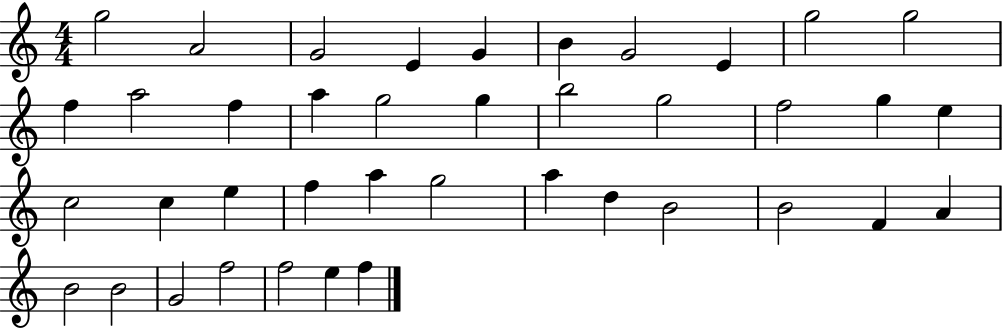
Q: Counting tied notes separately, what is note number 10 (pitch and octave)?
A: G5